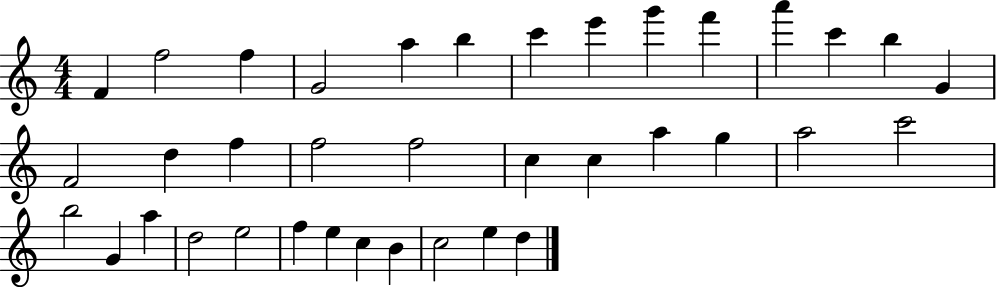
F4/q F5/h F5/q G4/h A5/q B5/q C6/q E6/q G6/q F6/q A6/q C6/q B5/q G4/q F4/h D5/q F5/q F5/h F5/h C5/q C5/q A5/q G5/q A5/h C6/h B5/h G4/q A5/q D5/h E5/h F5/q E5/q C5/q B4/q C5/h E5/q D5/q